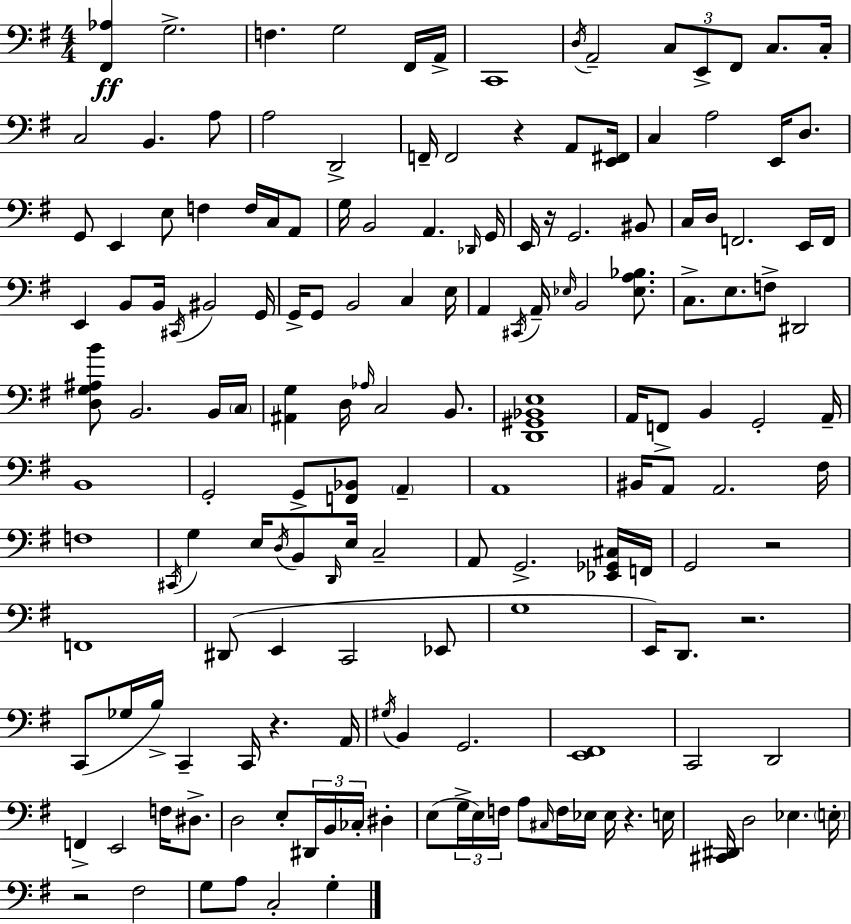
X:1
T:
M:4/4
L:1/8
K:Em clef=bass
!ff![F,,_A,]2 !accent!G,6 | =F,3 G,4 ^F,,/2 !accent!A,,/2 | C,,8 | {/D,/2} !tenuto!A,,4 (3C, !accent!E,, F,, C,3/2 .C,/2 |
C,4 B,,3 A, | A,4 !accent!D,,4 | !tenuto!=F,,/2 =F,,4 z2 A,, [E,,^F,,]/2 | C,2 A,4 E,,/2 D,3/2 |
G,, E,,2 E, =F,2 =F,/2 C,/2 A,, | G,/2 B,,4 A,,3 {_D,,/2} G,,/2 | E,,/2 z/2 G,,6 ^B,, | C,/2 D,/2 =F,,6 E,,/2 =F,,/2 |
E,,2 B,, B,,/2 {/^C,,/2} ^B,,4 G,,/2 | !accent!G,,/2 G,, B,,4 C,2 E,/2 | A,,2 {/^C,,/2} !tenuto!A,,/2 {_E,/2} B,,4 [_E,A,_B,]3/2 | !accent!C,3/2 E,3/2 !accent!=F, ^D,,4 |
[D,G,^A,B] B,,6 B,,/2 C,/2 | [^A,,G,]2 D,/2 {_A,/2} C,4 B,,3/2 | [D,,^G,,_B,,E,]8 | A,,/2 !accent!=F,, B,,2 .G,,4 !tenuto!A,,/2 |
B,,8 | .G,,4 !accent!G,, [=F,,_B,,] !tenuto!A,,2 | A,,8 | ^B,,/2 A,, A,,6 F,/2 |
=F,8 | {/^C,,/2} G,2 E,/2 {/D,/2} B,, {D,,/2} E,/2 !tenuto!=C,4 | A,, !accent!G,,6 [_E,,_G,,^C,]/2 =F,,/2 | G,,4 z4 |
=F,,8 | (^D,, E,,2 C,,4 _E,, | G,8 | E,,/2) D,,3/2 z6 |
(C,, _G,/2 !accent!B,/2) !tenuto!C,,2 C,,/2 z3 A,,/2 | {/^G,/2} B,,2 =G,,6 | [E,,F,,]8 | C,,4 D,,4 |
!accent!=F,,2 E,,4 =F,/2 !accent!^D,3/2 | D,4 .E, (3^D,,/2 B,,/2 ._C,/2 .^D,2 | (E, (3!accent!G,/2 E,/2) =F,/2 A, {^C,/2} =F,/2 _E,/2 _E,/2 z3 =E,/2 | [^C,,^D,,]/2 =D,4 _E,3 .=E,/2 |
z4 F,4 | G, A, .C,4 .G,2 |]